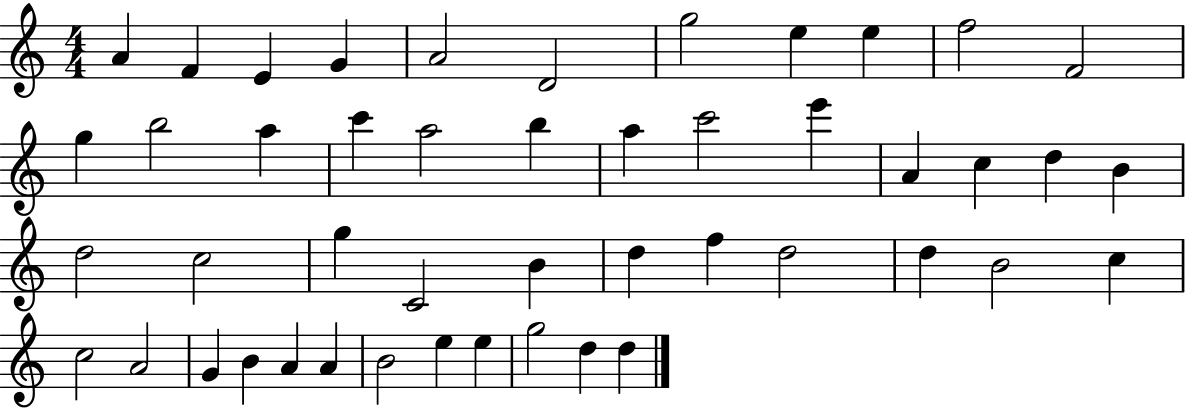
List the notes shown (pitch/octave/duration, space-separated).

A4/q F4/q E4/q G4/q A4/h D4/h G5/h E5/q E5/q F5/h F4/h G5/q B5/h A5/q C6/q A5/h B5/q A5/q C6/h E6/q A4/q C5/q D5/q B4/q D5/h C5/h G5/q C4/h B4/q D5/q F5/q D5/h D5/q B4/h C5/q C5/h A4/h G4/q B4/q A4/q A4/q B4/h E5/q E5/q G5/h D5/q D5/q